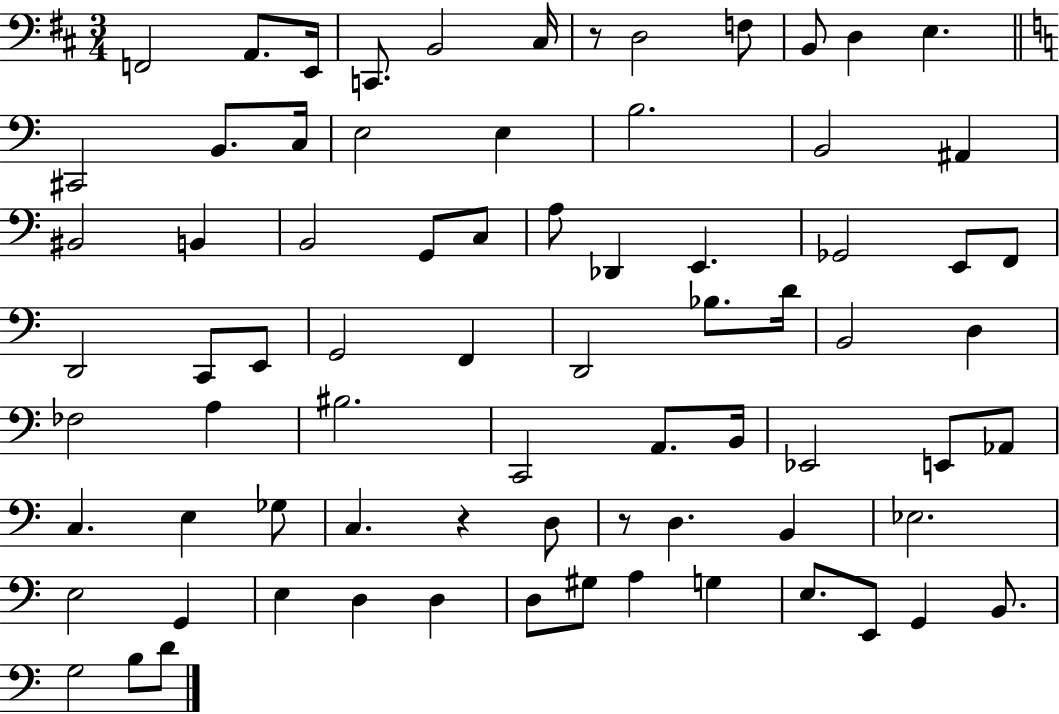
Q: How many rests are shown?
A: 3